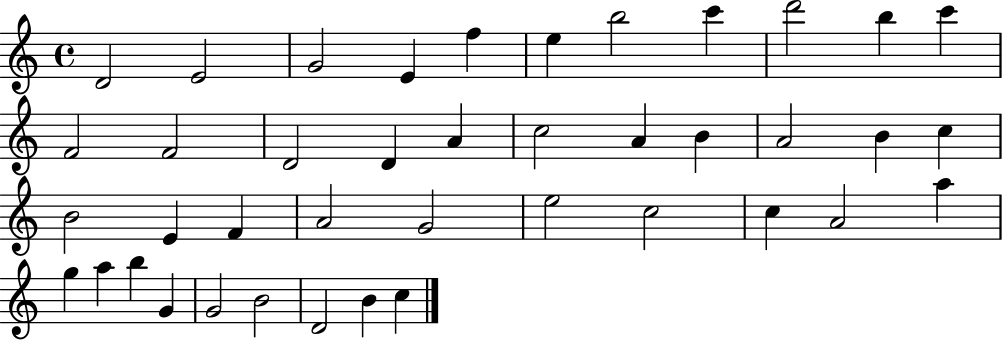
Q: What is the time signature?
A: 4/4